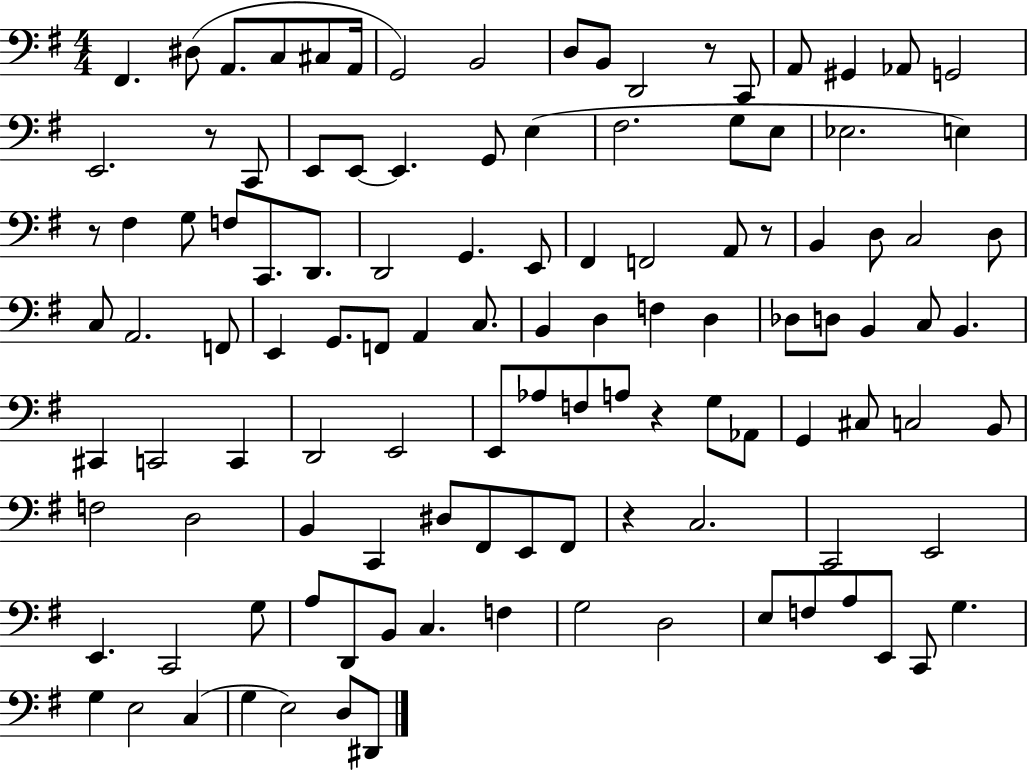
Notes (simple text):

F#2/q. D#3/e A2/e. C3/e C#3/e A2/s G2/h B2/h D3/e B2/e D2/h R/e C2/e A2/e G#2/q Ab2/e G2/h E2/h. R/e C2/e E2/e E2/e E2/q. G2/e E3/q F#3/h. G3/e E3/e Eb3/h. E3/q R/e F#3/q G3/e F3/e C2/e. D2/e. D2/h G2/q. E2/e F#2/q F2/h A2/e R/e B2/q D3/e C3/h D3/e C3/e A2/h. F2/e E2/q G2/e. F2/e A2/q C3/e. B2/q D3/q F3/q D3/q Db3/e D3/e B2/q C3/e B2/q. C#2/q C2/h C2/q D2/h E2/h E2/e Ab3/e F3/e A3/e R/q G3/e Ab2/e G2/q C#3/e C3/h B2/e F3/h D3/h B2/q C2/q D#3/e F#2/e E2/e F#2/e R/q C3/h. C2/h E2/h E2/q. C2/h G3/e A3/e D2/e B2/e C3/q. F3/q G3/h D3/h E3/e F3/e A3/e E2/e C2/e G3/q. G3/q E3/h C3/q G3/q E3/h D3/e D#2/e